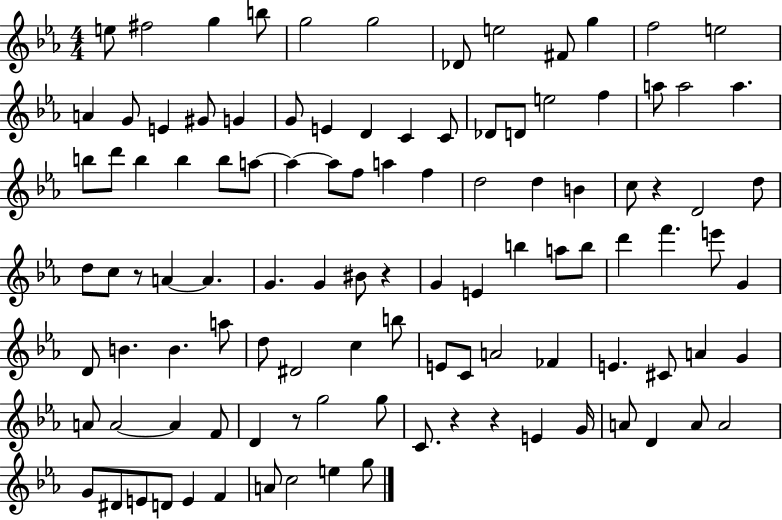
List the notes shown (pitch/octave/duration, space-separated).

E5/e F#5/h G5/q B5/e G5/h G5/h Db4/e E5/h F#4/e G5/q F5/h E5/h A4/q G4/e E4/q G#4/e G4/q G4/e E4/q D4/q C4/q C4/e Db4/e D4/e E5/h F5/q A5/e A5/h A5/q. B5/e D6/e B5/q B5/q B5/e A5/e A5/q A5/e F5/e A5/q F5/q D5/h D5/q B4/q C5/e R/q D4/h D5/e D5/e C5/e R/e A4/q A4/q. G4/q. G4/q B#4/e R/q G4/q E4/q B5/q A5/e B5/e D6/q F6/q. E6/e G4/q D4/e B4/q. B4/q. A5/e D5/e D#4/h C5/q B5/e E4/e C4/e A4/h Fb4/q E4/q. C#4/e A4/q G4/q A4/e A4/h A4/q F4/e D4/q R/e G5/h G5/e C4/e. R/q R/q E4/q G4/s A4/e D4/q A4/e A4/h G4/e D#4/e E4/e D4/e E4/q F4/q A4/e C5/h E5/q G5/e